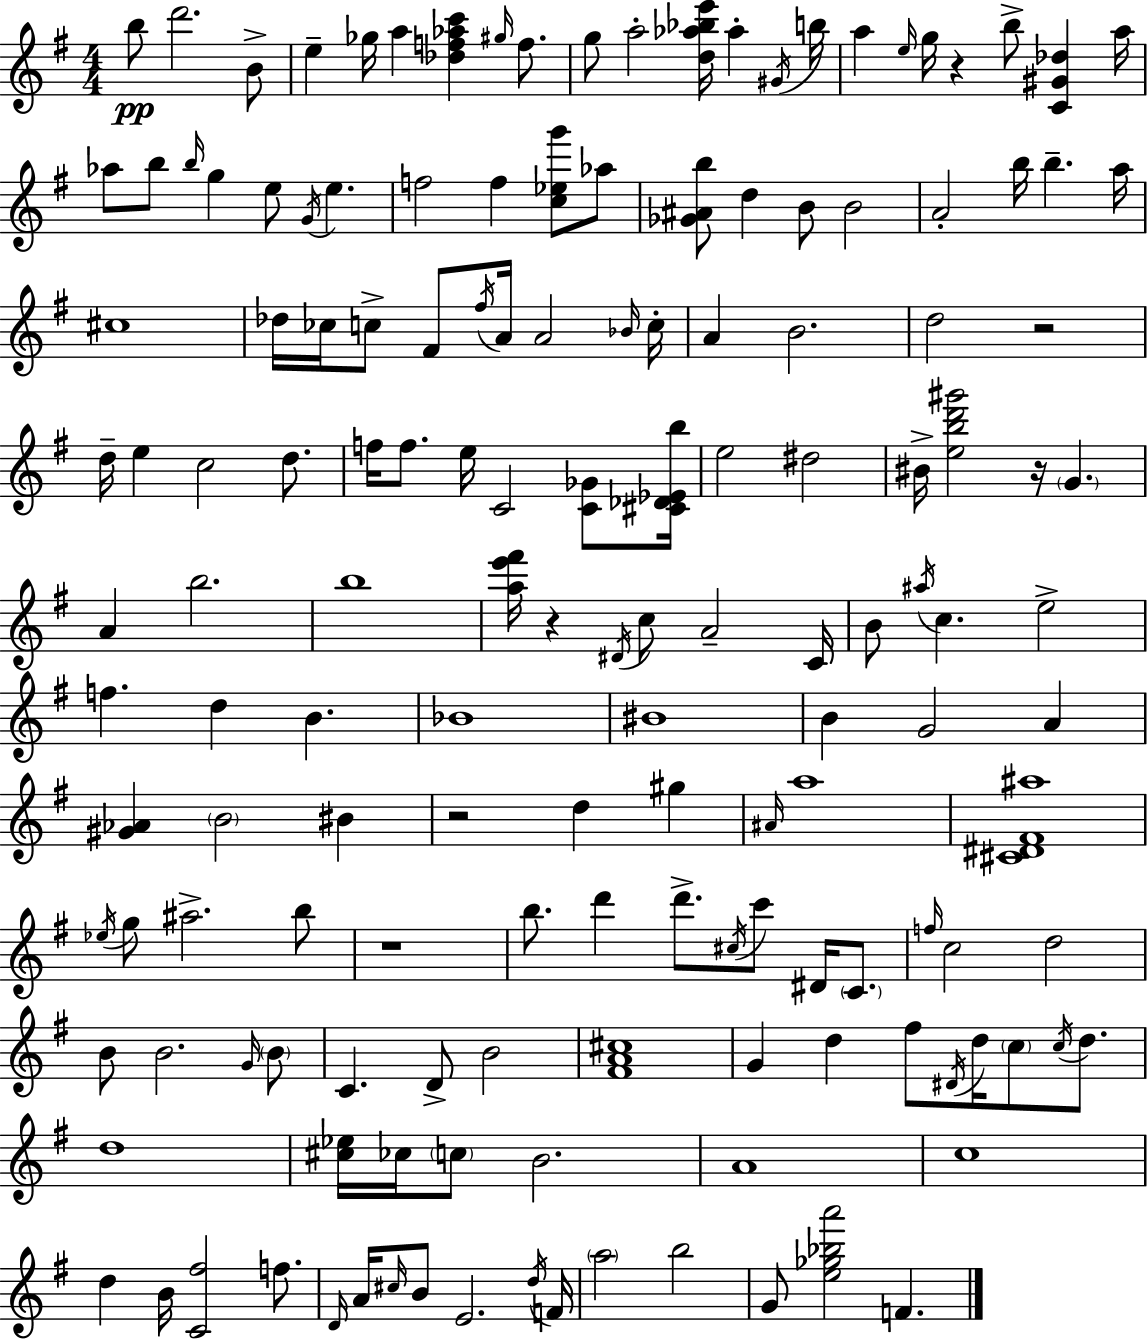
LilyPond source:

{
  \clef treble
  \numericTimeSignature
  \time 4/4
  \key g \major
  b''8\pp d'''2. b'8-> | e''4-- ges''16 a''4 <des'' f'' aes'' c'''>4 \grace { gis''16 } f''8. | g''8 a''2-. <d'' aes'' bes'' e'''>16 aes''4-. \acciaccatura { gis'16 } b''16 | a''4 \grace { e''16 } g''16 r4 b''8-> <c' gis' des''>4 a''16 | \break aes''8 b''8 \grace { b''16 } g''4 e''8 \acciaccatura { g'16 } e''4. | f''2 f''4 <c'' ees'' g'''>8 aes''8 | <ges' ais' b''>8 d''4 b'8 b'2 | a'2-. b''16 b''4.-- a''16 | \break cis''1 | des''16 ces''16 c''8-> fis'8 \acciaccatura { fis''16 } a'16 a'2 \grace { bes'16 } c''16-. | a'4 b'2. | d''2 r2 | \break d''16-- e''4 c''2 d''8. | f''16 f''8. e''16 c'2 <c' ges'>8 <cis' des' ees' b''>16 | e''2 dis''2 | bis'16-> <e'' b'' d''' gis'''>2 r16 \parenthesize g'4. | \break a'4 b''2. | b''1 | <a'' e''' fis'''>16 r4 \acciaccatura { dis'16 } c''8 a'2-- c'16 | b'8 \acciaccatura { ais''16 } c''4. e''2-> | \break f''4. d''4 b'4. | bes'1 | bis'1 | b'4 g'2 a'4 | \break <gis' aes'>4 \parenthesize b'2 bis'4 | r2 d''4 gis''4 | \grace { ais'16 } a''1 | <cis' dis' fis' ais''>1 | \break \acciaccatura { ees''16 } g''8 ais''2.-> b''8 | r1 | b''8. d'''4 d'''8.-> \acciaccatura { cis''16 } c'''8 dis'16 \parenthesize c'8. | \grace { f''16 } c''2 d''2 | \break b'8 b'2. \grace { g'16 } \parenthesize b'8 | c'4. d'8-> b'2 | <fis' a' cis''>1 | g'4 d''4 fis''8 \acciaccatura { dis'16 } d''16 \parenthesize c''8 \acciaccatura { c''16 } d''8. | \break d''1 | <cis'' ees''>16 ces''16 \parenthesize c''8 b'2. | a'1 | c''1 | \break d''4 b'16 <c' fis''>2 f''8. | \grace { d'16 } a'16 \grace { cis''16 } b'8 e'2. \acciaccatura { d''16 } f'16 | \parenthesize a''2 b''2 | g'8 <e'' ges'' bes'' a'''>2 f'4. | \break \bar "|."
}